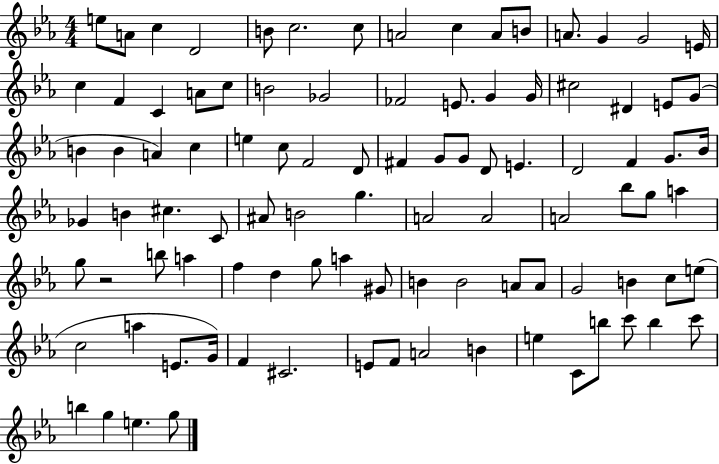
{
  \clef treble
  \numericTimeSignature
  \time 4/4
  \key ees \major
  e''8 a'8 c''4 d'2 | b'8 c''2. c''8 | a'2 c''4 a'8 b'8 | a'8. g'4 g'2 e'16 | \break c''4 f'4 c'4 a'8 c''8 | b'2 ges'2 | fes'2 e'8. g'4 g'16 | cis''2 dis'4 e'8 g'8( | \break b'4 b'4 a'4) c''4 | e''4 c''8 f'2 d'8 | fis'4 g'8 g'8 d'8 e'4. | d'2 f'4 g'8. bes'16 | \break ges'4 b'4 cis''4. c'8 | ais'8 b'2 g''4. | a'2 a'2 | a'2 bes''8 g''8 a''4 | \break g''8 r2 b''8 a''4 | f''4 d''4 g''8 a''4 gis'8 | b'4 b'2 a'8 a'8 | g'2 b'4 c''8 e''8( | \break c''2 a''4 e'8. g'16) | f'4 cis'2. | e'8 f'8 a'2 b'4 | e''4 c'8 b''8 c'''8 b''4 c'''8 | \break b''4 g''4 e''4. g''8 | \bar "|."
}